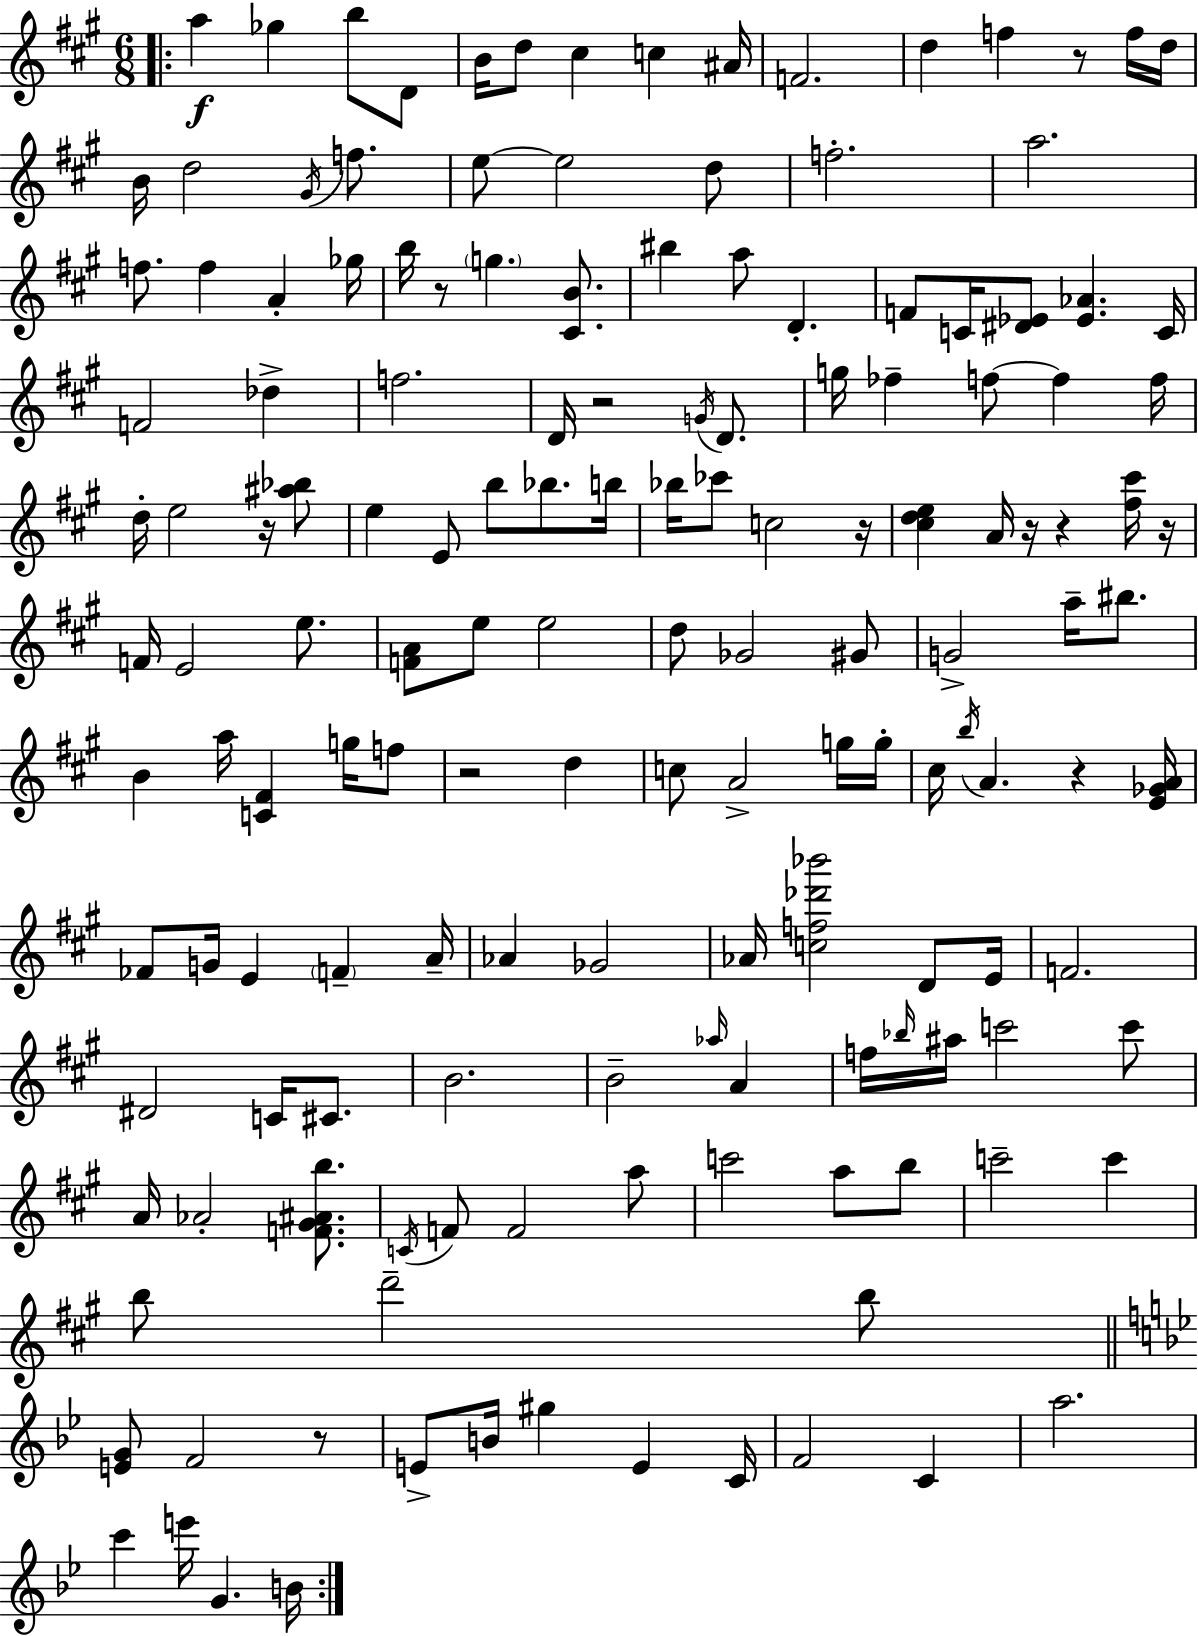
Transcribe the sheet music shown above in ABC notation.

X:1
T:
M:6/8
L:1/8
K:A
|: !f!a2 _g2 b D | B/2 d c2 =c2 ^A/2 | =F6 | d2 =f2 z =f/2 d/2 |
B/2 d4 {/G/2} =f3/2 | e- e4 d | .=f6 | a6 |
=f3/2 =f2 .A2 _g/2 | b/2 z =g3 [CB]3/2 | ^b2 a .D3 | =F =C/2 [^D_E] [_E_A]3 =C/2 |
=F4 !accent!_d2 | =f6 | D/2 z4 {/=G/2} D3/2 | =g/2 !tenuto!_f2 =f- =f2 =f/2 |
.d/2 e4 z/2 [^a_b] | e2 E b _b3/2 =b/2 | _b/2 _c' =c4 z/2 | [cde]2 A/2 z/2 z2 [fc']/2 z/2 |
=F/2 E4 e3/2 | [=FA] e e4 | d _G4 ^G | !accent!=G4 !tenuto!a/2 ^b3/2 |
B2 a/2 [=CF]2 =g/2 =f | z4 d2 | =c !accent!A4 =g/2 .=g/2 | c/2 {/b/2} A3 z2 [E_GA]/2 |
_F =G/2 E2 !tenuto!=F2 !tenuto!A/2 | _A2 _G4 | _A/2 [=c=f_d'_b']4 =D E/2 | =F6 |
^D4 =C/2 ^C3/2 | B6 | !tenuto!B4 {_a/2} =A2 | =f/2 {_b/2} ^a/2 =c'4 =c' |
A/2 ._A4 [=FG^Ab]3/2 | {/=C/2} =F =F4 a | =c'4 a b | !tenuto!=c'4 =c'2 |
b !tenuto!d'4 b ||
K:Bb
[=EG] F4 z | !accent!=E =B/2 ^g2 =E2 C/2 | F4 C2 | a6 |
c'2 =e'/2 G3 =B/2 :|